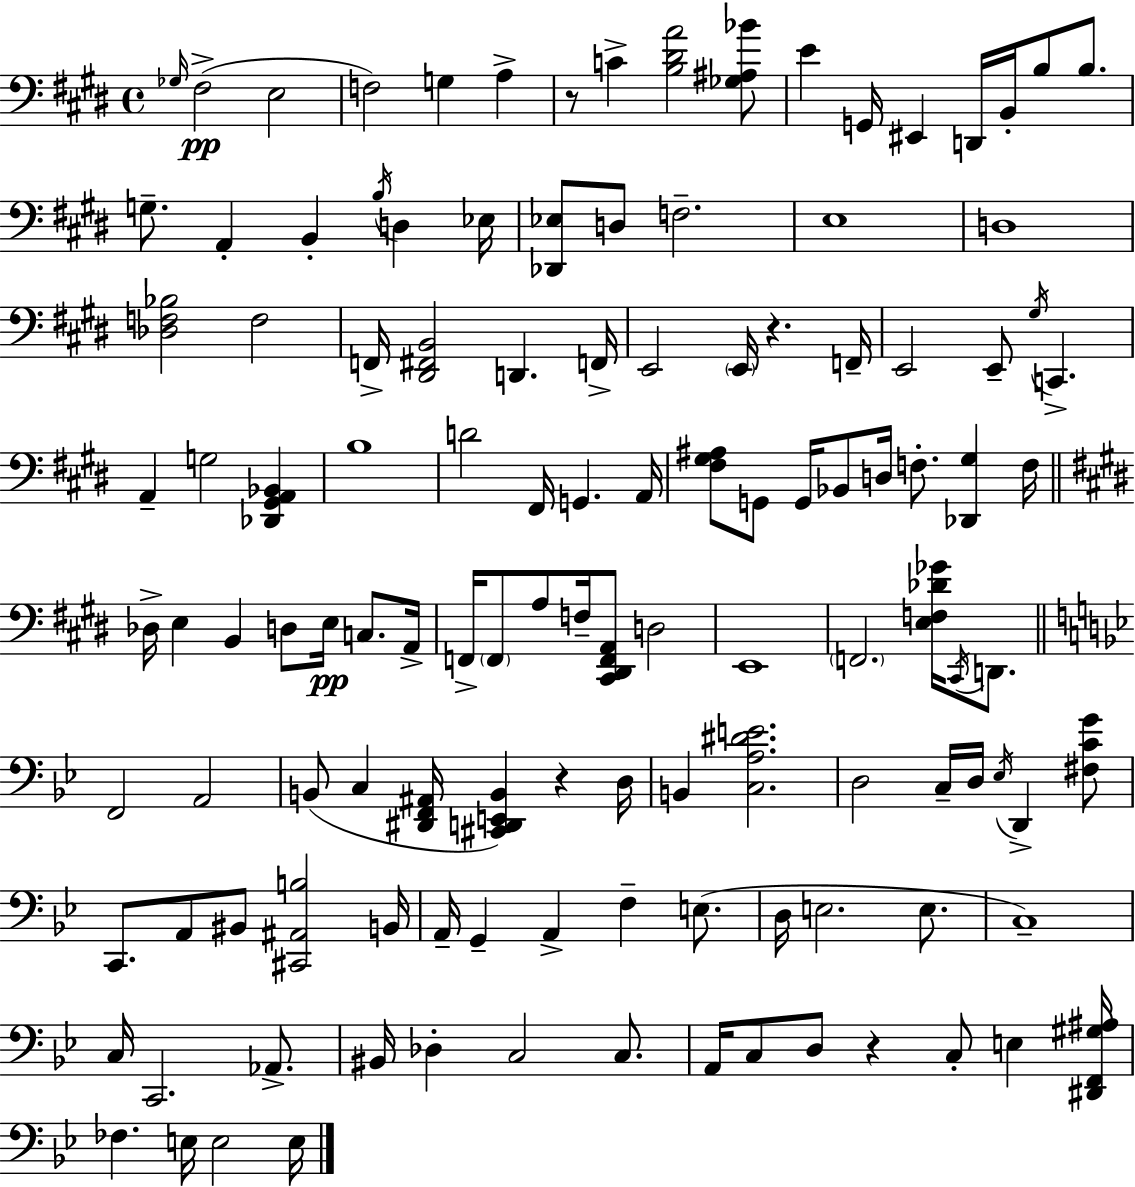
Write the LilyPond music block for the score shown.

{
  \clef bass
  \time 4/4
  \defaultTimeSignature
  \key e \major
  \grace { ges16 }\pp fis2->( e2 | f2) g4 a4-> | r8 c'4-> <b dis' a'>2 <ges ais bes'>8 | e'4 g,16 eis,4 d,16 b,16-. b8 b8. | \break g8.-- a,4-. b,4-. \acciaccatura { b16 } d4 ees16 | <des, ees>8 d8 f2.-- | e1 | d1 | \break <des f bes>2 f2 | f,16-> <dis, fis, b,>2 d,4. f,16-> | e,2 \parenthesize e,16 r4. f,16-- | e,2 e,8-- \acciaccatura { gis16 } c,4.-> | \break a,4-- g2 <des, gis, a, bes,>4 | b1 | d'2 fis,16 g,4. a,16 | <fis gis ais>8 g,8 g,16 bes,8 d16 f8.-. <des, gis>4 f16 | \break \bar "||" \break \key e \major des16-> e4 b,4 d8 e16\pp c8. a,16-> | f,16-> \parenthesize f,8 a8 f16-- <cis, dis, f, a,>8 d2 | e,1 | \parenthesize f,2. <e f des' ges'>16 \acciaccatura { cis,16 } d,8. | \break \bar "||" \break \key g \minor f,2 a,2 | b,8( c4 <dis, f, ais,>16 <cis, d, e, b,>4) r4 d16 | b,4 <c a dis' e'>2. | d2 c16-- d16 \acciaccatura { ees16 } d,4-> <fis c' g'>8 | \break c,8. a,8 bis,8 <cis, ais, b>2 b,16 | a,16-- g,4-- a,4-> f4-- e8.( | d16 e2. e8. | c1--) | \break c16 c,2. aes,8.-> | bis,16 des4-. c2 c8. | a,16 c8 d8 r4 c8-. e4 <dis, f, gis ais>16 | fes4. e16 e2 e16 | \break \bar "|."
}